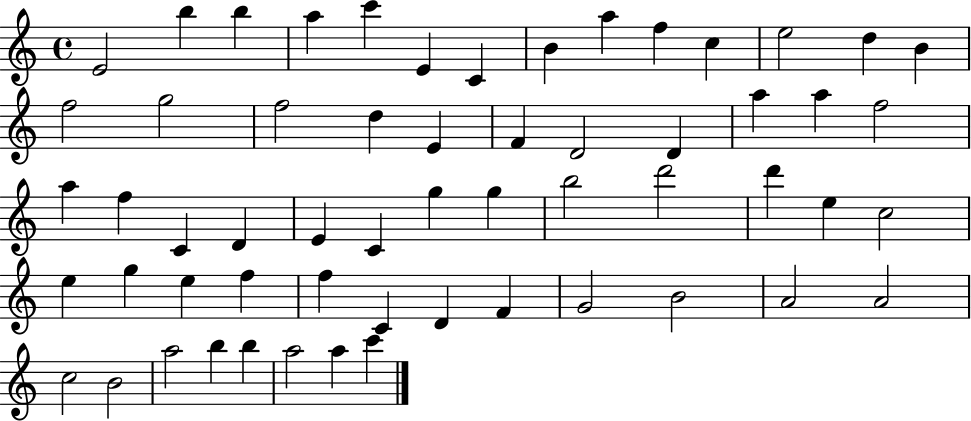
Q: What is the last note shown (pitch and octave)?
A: C6